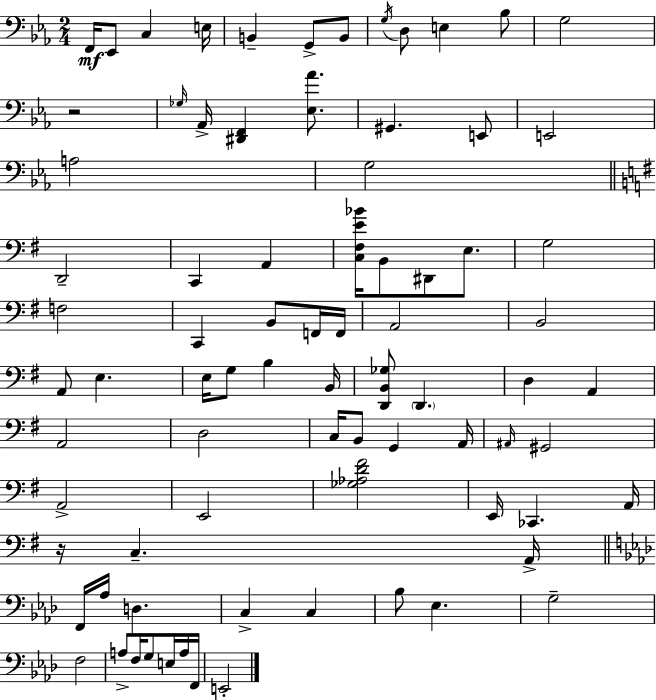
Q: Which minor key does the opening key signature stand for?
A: C minor